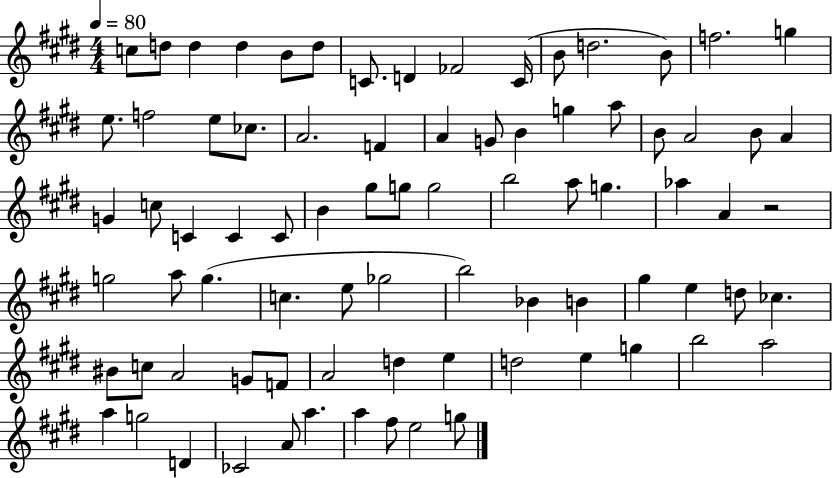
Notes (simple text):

C5/e D5/e D5/q D5/q B4/e D5/e C4/e. D4/q Fb4/h C4/s B4/e D5/h. B4/e F5/h. G5/q E5/e. F5/h E5/e Cb5/e. A4/h. F4/q A4/q G4/e B4/q G5/q A5/e B4/e A4/h B4/e A4/q G4/q C5/e C4/q C4/q C4/e B4/q G#5/e G5/e G5/h B5/h A5/e G5/q. Ab5/q A4/q R/h G5/h A5/e G5/q. C5/q. E5/e Gb5/h B5/h Bb4/q B4/q G#5/q E5/q D5/e Cb5/q. B#4/e C5/e A4/h G4/e F4/e A4/h D5/q E5/q D5/h E5/q G5/q B5/h A5/h A5/q G5/h D4/q Cb4/h A4/e A5/q. A5/q F#5/e E5/h G5/e